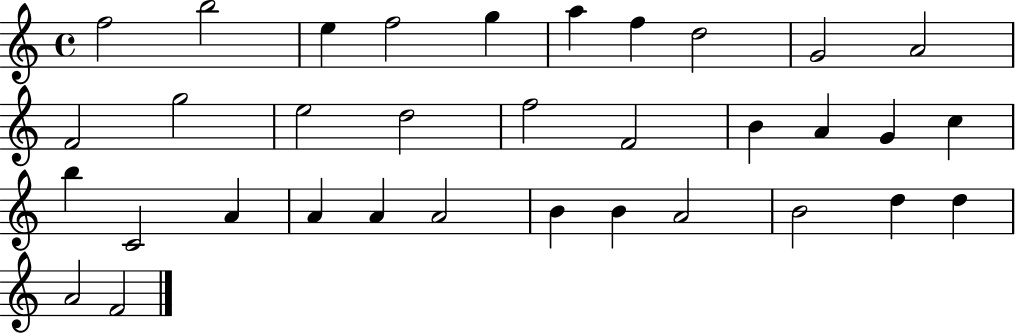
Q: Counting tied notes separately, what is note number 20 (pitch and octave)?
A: C5